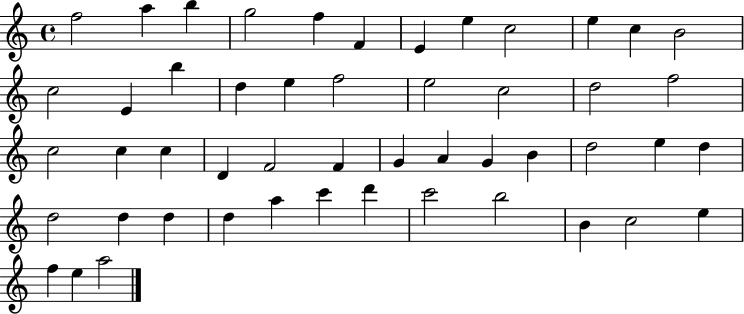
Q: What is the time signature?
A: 4/4